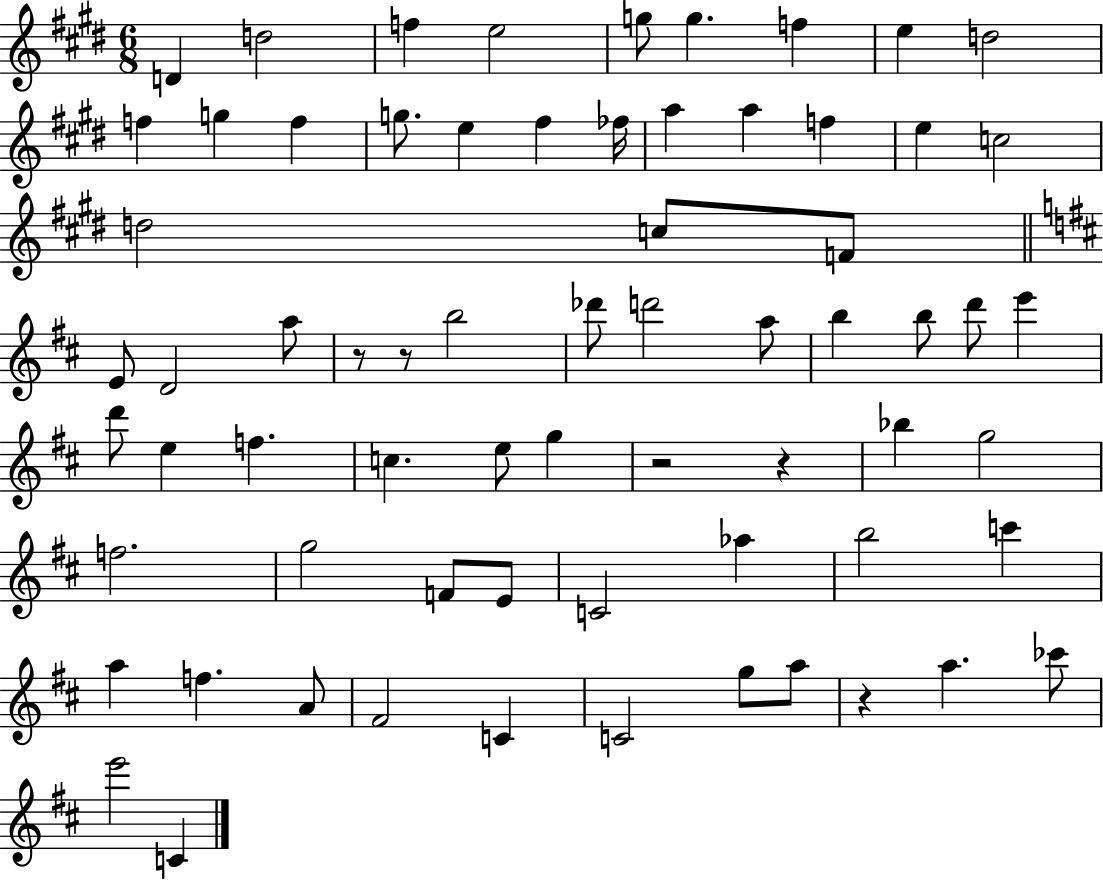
D4/q D5/h F5/q E5/h G5/e G5/q. F5/q E5/q D5/h F5/q G5/q F5/q G5/e. E5/q F#5/q Fb5/s A5/q A5/q F5/q E5/q C5/h D5/h C5/e F4/e E4/e D4/h A5/e R/e R/e B5/h Db6/e D6/h A5/e B5/q B5/e D6/e E6/q D6/e E5/q F5/q. C5/q. E5/e G5/q R/h R/q Bb5/q G5/h F5/h. G5/h F4/e E4/e C4/h Ab5/q B5/h C6/q A5/q F5/q. A4/e F#4/h C4/q C4/h G5/e A5/e R/q A5/q. Cb6/e E6/h C4/q